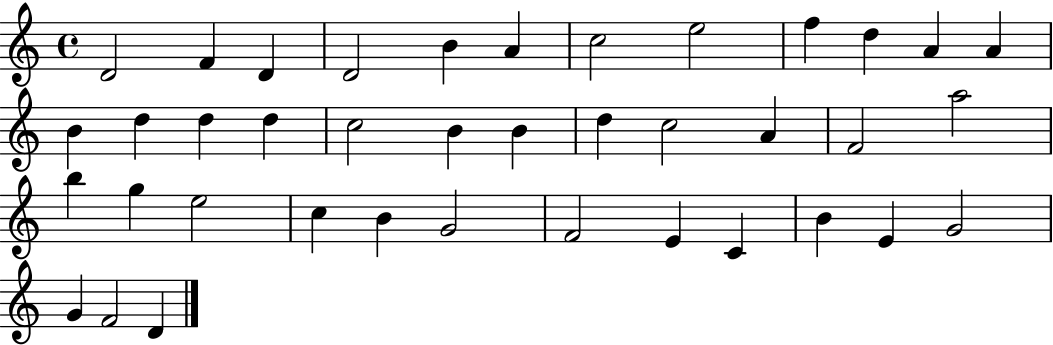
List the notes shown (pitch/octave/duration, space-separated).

D4/h F4/q D4/q D4/h B4/q A4/q C5/h E5/h F5/q D5/q A4/q A4/q B4/q D5/q D5/q D5/q C5/h B4/q B4/q D5/q C5/h A4/q F4/h A5/h B5/q G5/q E5/h C5/q B4/q G4/h F4/h E4/q C4/q B4/q E4/q G4/h G4/q F4/h D4/q